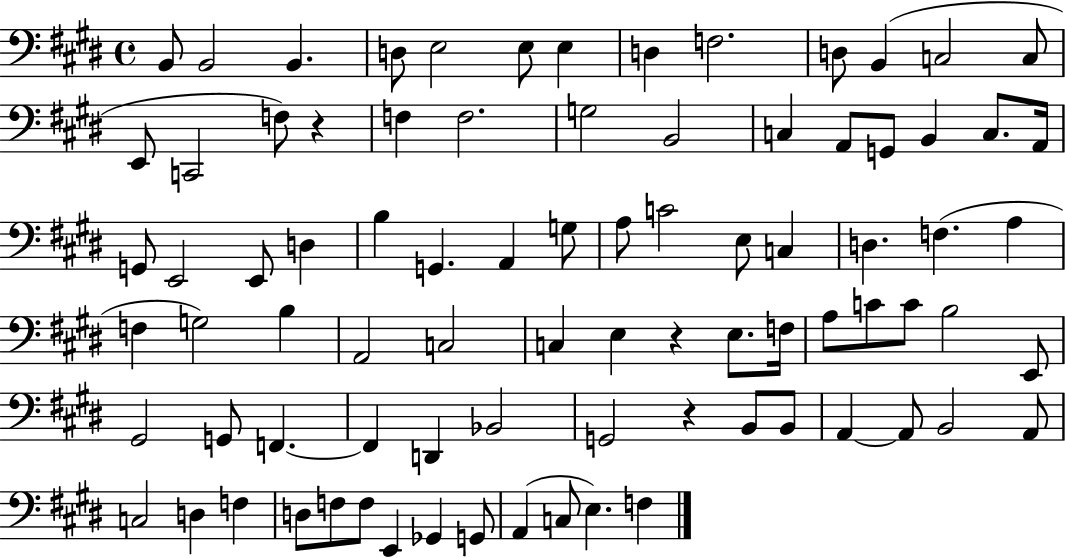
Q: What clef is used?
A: bass